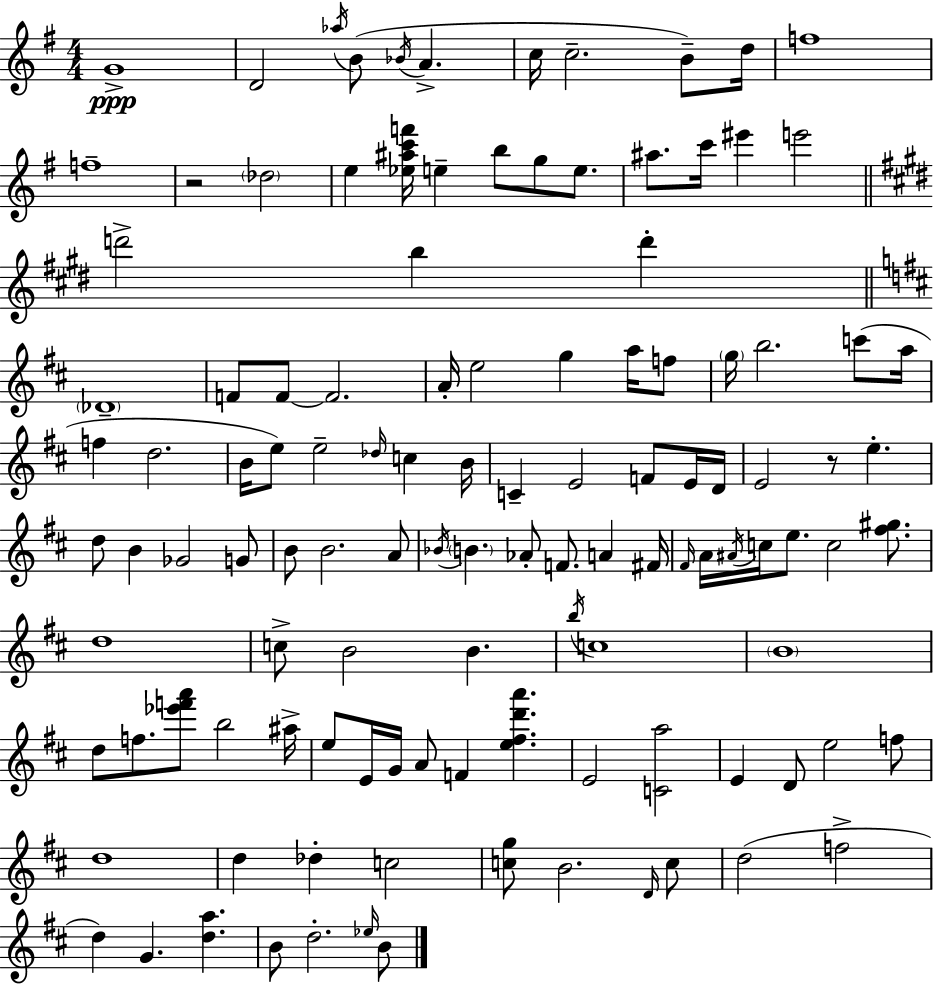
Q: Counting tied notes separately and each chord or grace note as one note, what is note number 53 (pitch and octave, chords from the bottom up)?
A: E4